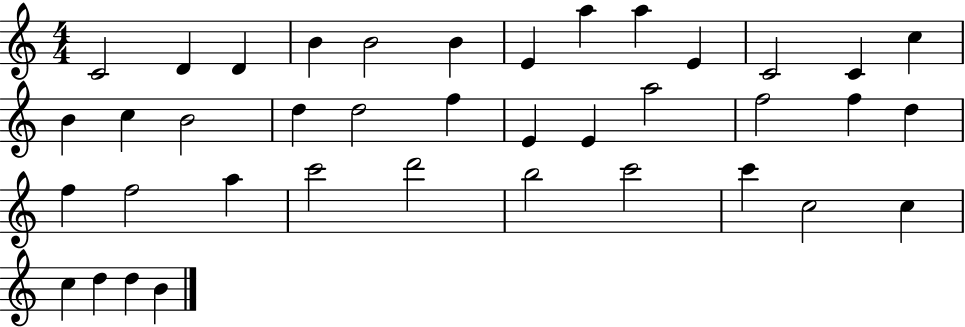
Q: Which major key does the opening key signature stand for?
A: C major